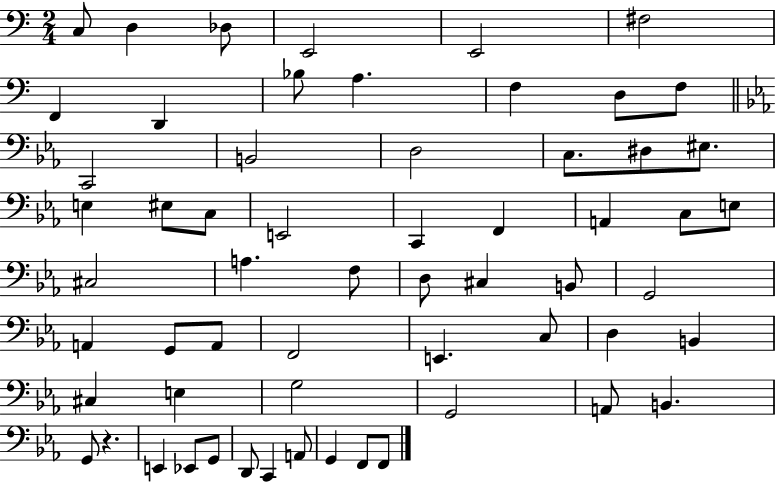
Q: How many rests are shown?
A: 1